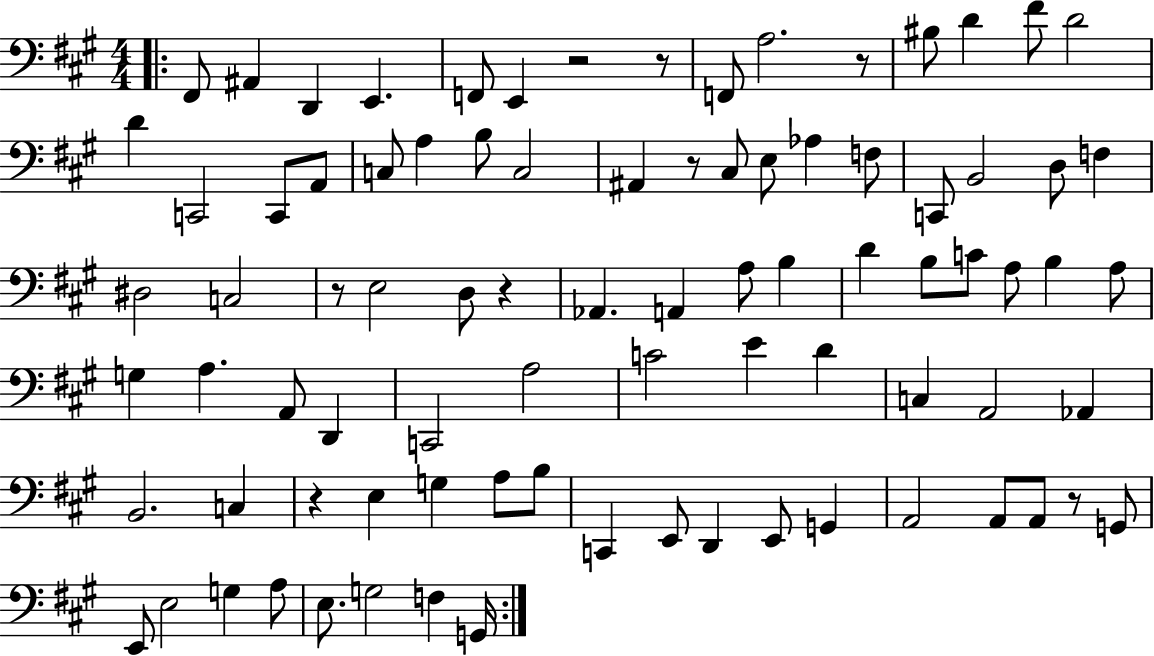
X:1
T:
M:4/4
L:1/8
K:A clef=bass
|: F,, ^A,,2 D,,2 E,,3 | =F,, E,,2 z4 z | =F,, A,6 z | ^B, D2 F D4 |
D2 =C,,4 =C,, A,, | =C, A,2 B, =C,4 | ^A,,2 z C, E, _A,2 =F, | =C,, B,,4 D, =F,2 |
^D,4 =C,4 | z E,4 D, z2 | _A,,3 =A,,2 =A, B,2 | D2 B, =C A, B,2 A, |
=G,2 A,3 A,, D,,2 | =C,,4 A,4 | =C4 E2 D2 | =C,2 A,,4 _A,,2 |
B,,6 =C,2 | z2 E,2 =G,2 A, B, | =C,,2 E,, D,,2 E,, =G,,2 | A,,4 A,, A,, z =G,, |
E,, E,4 =G,2 A, | E,3/2 =G,4 =F,2 =G,,/2 :|